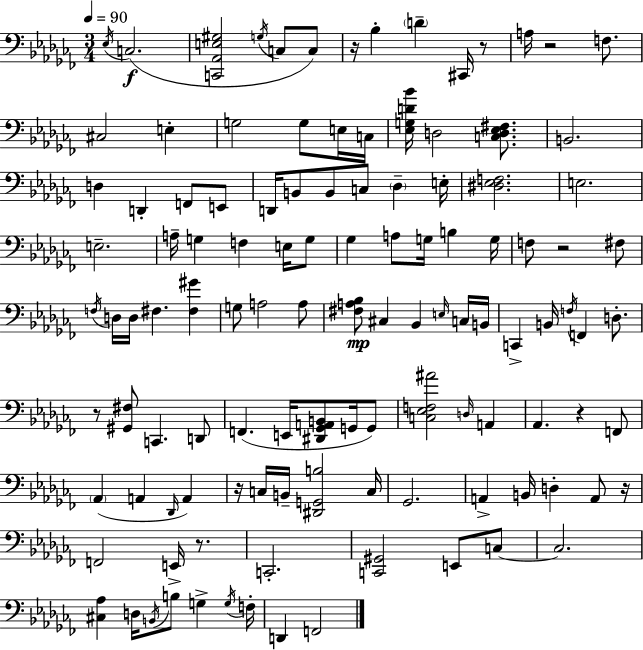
X:1
T:
M:3/4
L:1/8
Q:1/4=90
K:Abm clef=bass
{/E,/2} (!f!=C,6 | [=C,,A,,=E,^G,]4 {/=G,/2} =C, =C,) | z/2 .B,2 !tenuto!=D2 ^C,,/2 z | =A,/2 z4 =F,3/2 |
^C,4 .=E,2 | =G,4 =G, =E,/2 =C,/2 | [E,=G,=DB]/2 =D,4 [=C,=D,E,^F,]3/2 | =B,,6 |
=D,2 .=D,,2 =F,, =E,, | =D,,/2 =B,, =B,, =C, !tenuto!_D,2 .=E,/2 | [^D,E,=F,]6 | =E,6 |
!tenuto!=E,6 | !tenuto!=A,/2 =G,2 =F,2 =E,/2 =G, | G,2 =A, =G,/2 =B,2 =G,/2 | =F, z4 ^F, |
{/=F,/2} =D,/2 =D,/2 ^F,3 [^F,^G]2 | =G, =A,4 =A, | !mp![^F,=A,B,] ^C,2 B,,2 {=E,/2} =C,/2 =B,,/2 | !accent!=C,,2 =B,,/2 {/=F,/2} =F,,2 .=D,3/2 |
z [^G,,^F,] =C,,3 =D,, | (=F,,3 =E,,/2 [^D,,G,,=A,,=B,,] =G,,/2 =G,,) | [=C,E,=F,^A]4 {=D,/2} =A,,2 | A,,3 z2 =F,, |
(A,,2 =A,,2 {D,,/2} =A,,2) | z/2 =C,/2 !tenuto!=B,,/2 [^D,,=G,,=B,]4 =C,/2 | G,,6 | !accent!=A,,2 =B,,/2 .=D,2 =A,, z/2 |
=F,,4 !accent!=E,,/2 z3/2 | .=C,,6 | [=C,,^G,,]4 =E,, =C,- | =C,6 |
[^C,A,]2 =D,/2 {/=B,,/2} =B, !accent!=G,2 {/=G,/2} .=F,/2 | =D,,2 =F,,4 |]